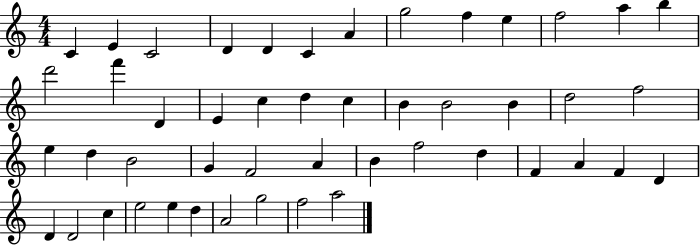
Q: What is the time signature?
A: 4/4